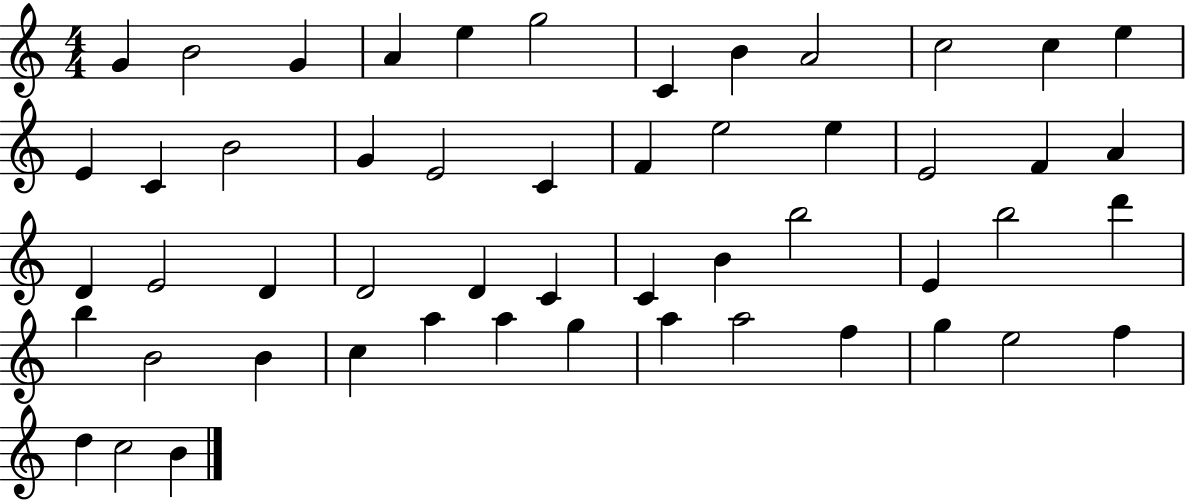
G4/q B4/h G4/q A4/q E5/q G5/h C4/q B4/q A4/h C5/h C5/q E5/q E4/q C4/q B4/h G4/q E4/h C4/q F4/q E5/h E5/q E4/h F4/q A4/q D4/q E4/h D4/q D4/h D4/q C4/q C4/q B4/q B5/h E4/q B5/h D6/q B5/q B4/h B4/q C5/q A5/q A5/q G5/q A5/q A5/h F5/q G5/q E5/h F5/q D5/q C5/h B4/q